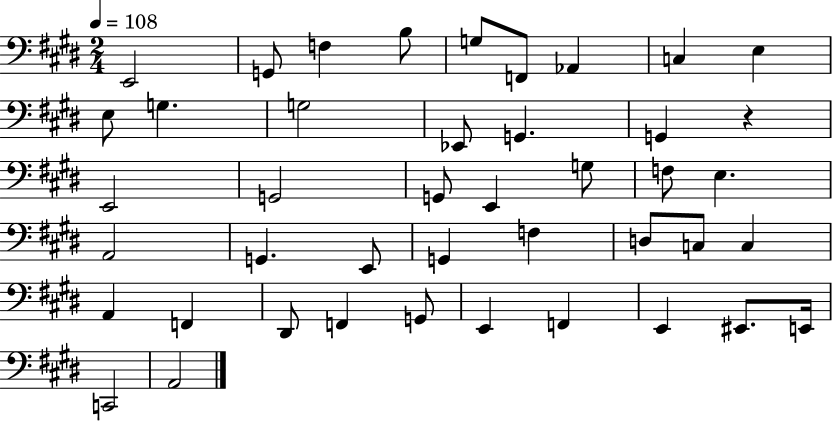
E2/h G2/e F3/q B3/e G3/e F2/e Ab2/q C3/q E3/q E3/e G3/q. G3/h Eb2/e G2/q. G2/q R/q E2/h G2/h G2/e E2/q G3/e F3/e E3/q. A2/h G2/q. E2/e G2/q F3/q D3/e C3/e C3/q A2/q F2/q D#2/e F2/q G2/e E2/q F2/q E2/q E#2/e. E2/s C2/h A2/h